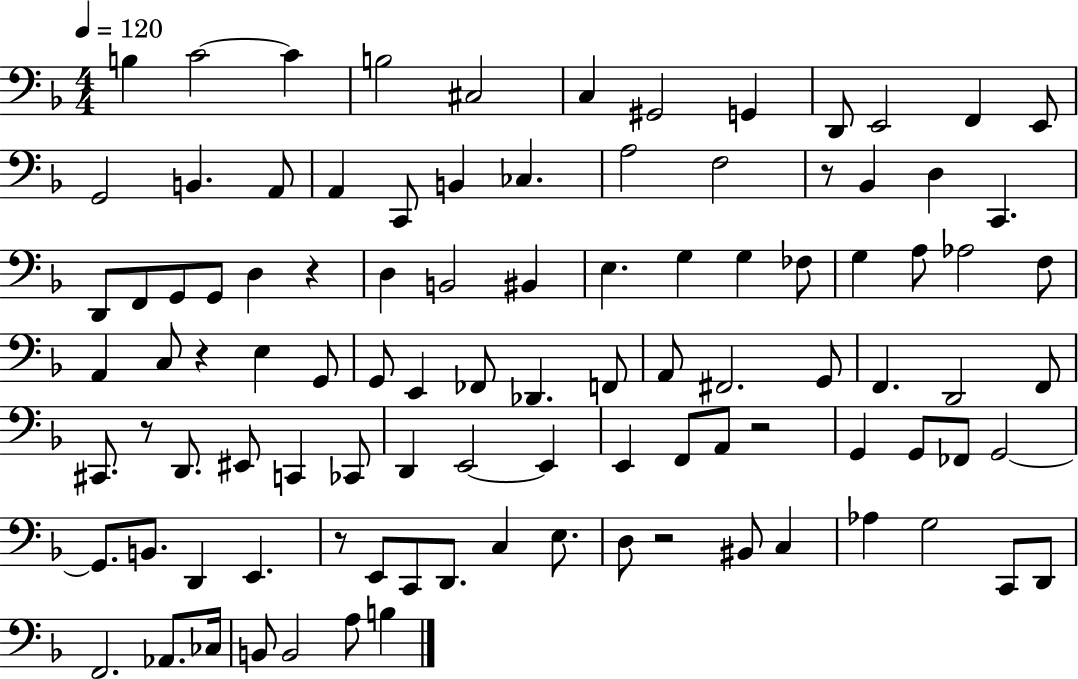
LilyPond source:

{
  \clef bass
  \numericTimeSignature
  \time 4/4
  \key f \major
  \tempo 4 = 120
  b4 c'2~ c'4 | b2 cis2 | c4 gis,2 g,4 | d,8 e,2 f,4 e,8 | \break g,2 b,4. a,8 | a,4 c,8 b,4 ces4. | a2 f2 | r8 bes,4 d4 c,4. | \break d,8 f,8 g,8 g,8 d4 r4 | d4 b,2 bis,4 | e4. g4 g4 fes8 | g4 a8 aes2 f8 | \break a,4 c8 r4 e4 g,8 | g,8 e,4 fes,8 des,4. f,8 | a,8 fis,2. g,8 | f,4. d,2 f,8 | \break cis,8. r8 d,8. eis,8 c,4 ces,8 | d,4 e,2~ e,4 | e,4 f,8 a,8 r2 | g,4 g,8 fes,8 g,2~ | \break g,8. b,8. d,4 e,4. | r8 e,8 c,8 d,8. c4 e8. | d8 r2 bis,8 c4 | aes4 g2 c,8 d,8 | \break f,2. aes,8. ces16 | b,8 b,2 a8 b4 | \bar "|."
}